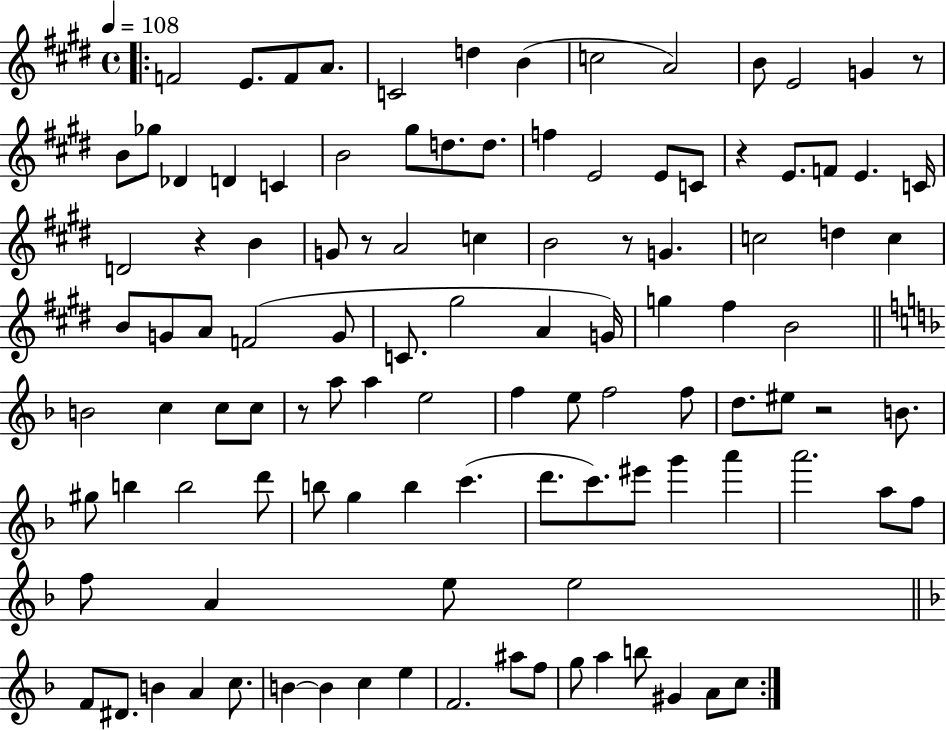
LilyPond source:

{
  \clef treble
  \time 4/4
  \defaultTimeSignature
  \key e \major
  \tempo 4 = 108
  \repeat volta 2 { \bar ".|:" f'2 e'8. f'8 a'8. | c'2 d''4 b'4( | c''2 a'2) | b'8 e'2 g'4 r8 | \break b'8 ges''8 des'4 d'4 c'4 | b'2 gis''8 d''8. d''8. | f''4 e'2 e'8 c'8 | r4 e'8. f'8 e'4. c'16 | \break d'2 r4 b'4 | g'8 r8 a'2 c''4 | b'2 r8 g'4. | c''2 d''4 c''4 | \break b'8 g'8 a'8 f'2( g'8 | c'8. gis''2 a'4 g'16) | g''4 fis''4 b'2 | \bar "||" \break \key f \major b'2 c''4 c''8 c''8 | r8 a''8 a''4 e''2 | f''4 e''8 f''2 f''8 | d''8. eis''8 r2 b'8. | \break gis''8 b''4 b''2 d'''8 | b''8 g''4 b''4 c'''4.( | d'''8. c'''8.) eis'''8 g'''4 a'''4 | a'''2. a''8 f''8 | \break f''8 a'4 e''8 e''2 | \bar "||" \break \key f \major f'8 dis'8. b'4 a'4 c''8. | b'4~ b'4 c''4 e''4 | f'2. ais''8 f''8 | g''8 a''4 b''8 gis'4 a'8 c''8 | \break }
}